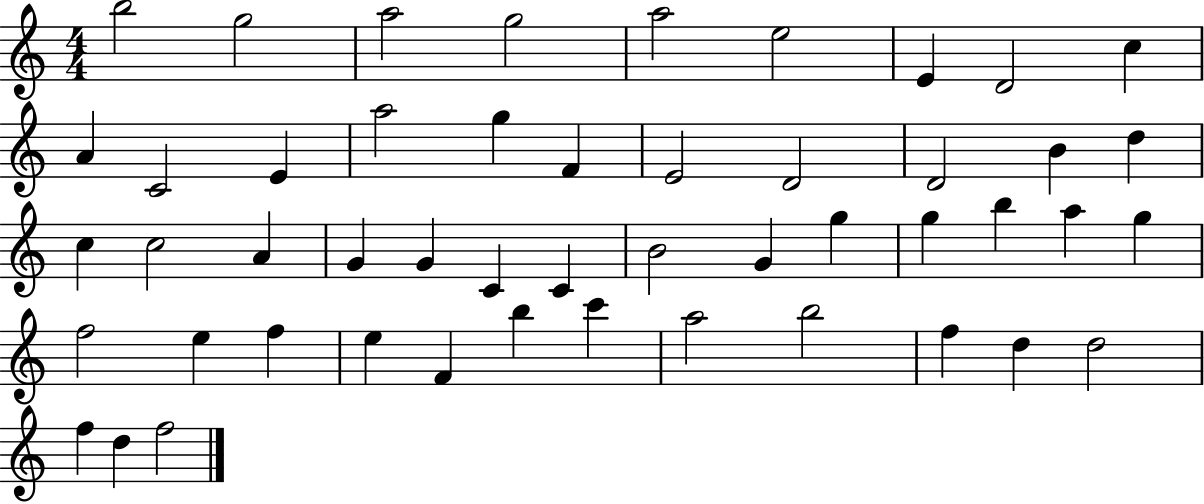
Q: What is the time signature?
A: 4/4